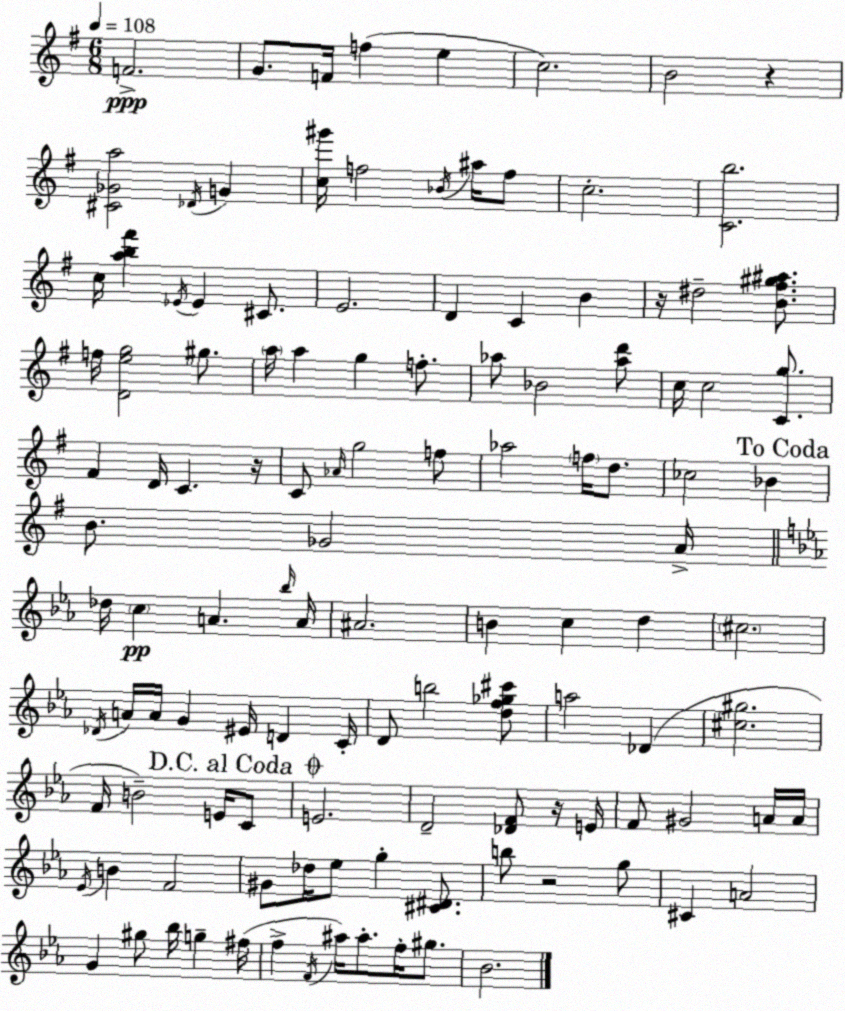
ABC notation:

X:1
T:
M:6/8
L:1/8
Q:1/4=108
K:Em
!ppp!!accent!=F6 | G3/2 =F/2 (=f2 e2 | c6) | B4 z2 |
[^C_Ga]4 {/_D/2} =G2 | [c^g']/2 =f4 {/_B/2} ^a/2 =f | .c6 | [Cb]6 |
c/2 [abf']2 {/_E/2} _E2 ^C3/2 | E6 | D2 C2 B2 | z/2 !tenuto!^d4 [Bf^g^a]3/2 |
=f/2 [Deg]4 ^g3/2 | a/2 a2 g2 .=f3/2 | _a _B4 [_ad'] | c/2 c4 [Cg]3/2 |
F2 D/2 C3 z/2 | C {_A/2} g4 =f | _a4 =f/2 d3/2 | _c4 _B2 "^To Coda"|
B3/2 _G4 !accent!A/2 ||
K:Cm
_d/2 !pp!c2 =A3 {b/2} =A/2 | ^A6 | =B2 c2 d2 | ^c6 |
{/_D/2} =A/2 =A/2 G2 ^E/2 =D2 .C/2 | D =b4 [df_g^c'] | =a4 (_D2 | [^c^g]6 |
F/2 !tenuto!=B4) =E/2 C "^D.C. al Coda"| !coda!=E6 | !tenuto!D4 [_DF] z/2 =E/2 | F ^G4 =A/2 =A/2 |
{/E/2} =B2 F4 | ^G _d/2 e .=g2 [^C^D]3/2 | =b z4 g | ^C2 =A4 |
G2 ^g b/2 !tenuto!=g2 (^f/2 | !accent!f2 {/F/2} ^a/2) .^a3/2 .f/2 ^g3/2 | B6 |]